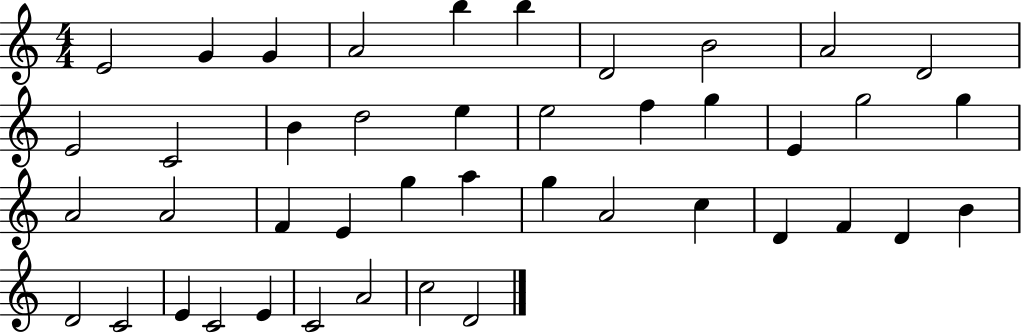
{
  \clef treble
  \numericTimeSignature
  \time 4/4
  \key c \major
  e'2 g'4 g'4 | a'2 b''4 b''4 | d'2 b'2 | a'2 d'2 | \break e'2 c'2 | b'4 d''2 e''4 | e''2 f''4 g''4 | e'4 g''2 g''4 | \break a'2 a'2 | f'4 e'4 g''4 a''4 | g''4 a'2 c''4 | d'4 f'4 d'4 b'4 | \break d'2 c'2 | e'4 c'2 e'4 | c'2 a'2 | c''2 d'2 | \break \bar "|."
}